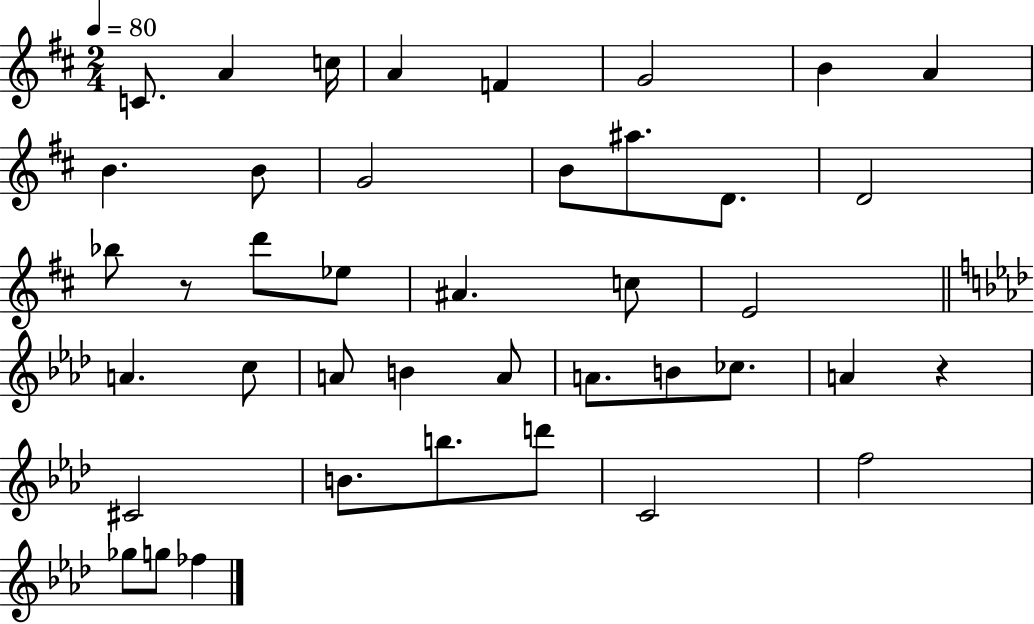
C4/e. A4/q C5/s A4/q F4/q G4/h B4/q A4/q B4/q. B4/e G4/h B4/e A#5/e. D4/e. D4/h Bb5/e R/e D6/e Eb5/e A#4/q. C5/e E4/h A4/q. C5/e A4/e B4/q A4/e A4/e. B4/e Cb5/e. A4/q R/q C#4/h B4/e. B5/e. D6/e C4/h F5/h Gb5/e G5/e Fb5/q